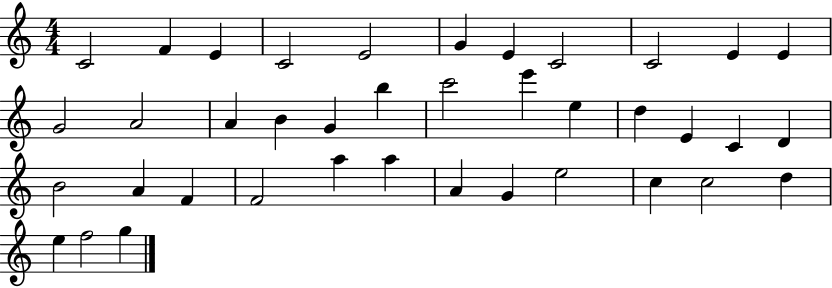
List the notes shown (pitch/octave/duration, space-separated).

C4/h F4/q E4/q C4/h E4/h G4/q E4/q C4/h C4/h E4/q E4/q G4/h A4/h A4/q B4/q G4/q B5/q C6/h E6/q E5/q D5/q E4/q C4/q D4/q B4/h A4/q F4/q F4/h A5/q A5/q A4/q G4/q E5/h C5/q C5/h D5/q E5/q F5/h G5/q